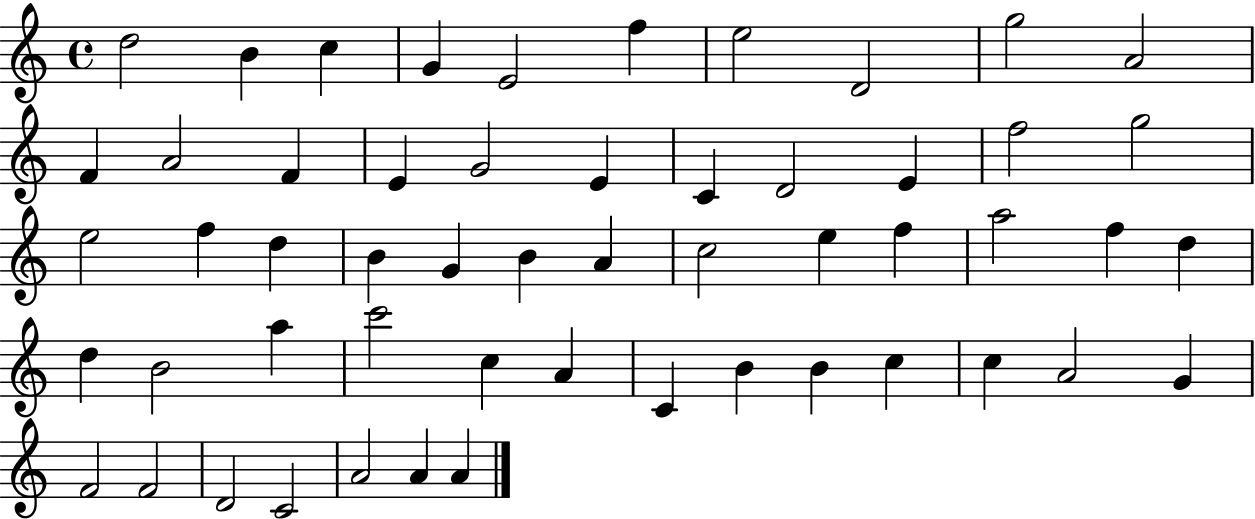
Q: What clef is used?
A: treble